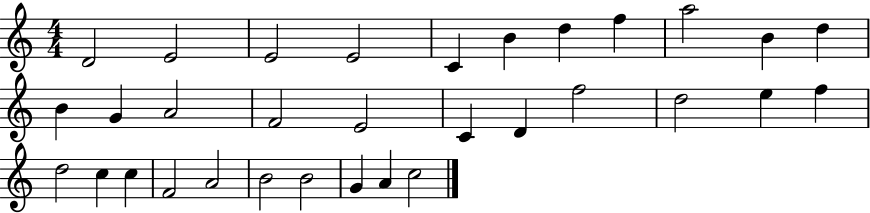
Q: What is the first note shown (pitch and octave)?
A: D4